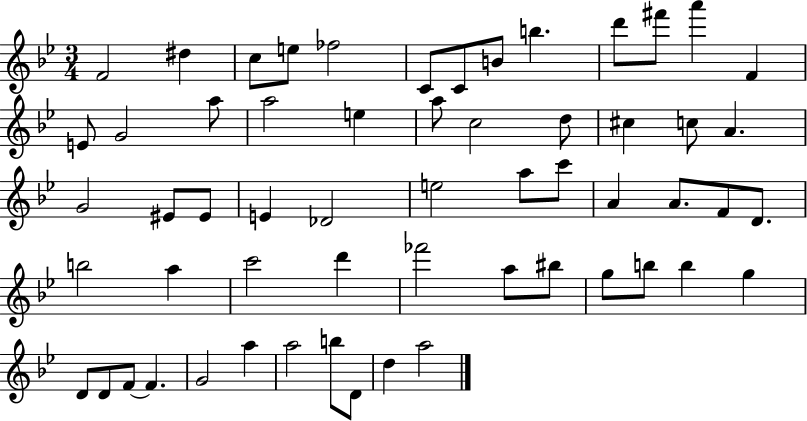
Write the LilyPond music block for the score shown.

{
  \clef treble
  \numericTimeSignature
  \time 3/4
  \key bes \major
  f'2 dis''4 | c''8 e''8 fes''2 | c'8 c'8 b'8 b''4. | d'''8 fis'''8 a'''4 f'4 | \break e'8 g'2 a''8 | a''2 e''4 | a''8 c''2 d''8 | cis''4 c''8 a'4. | \break g'2 eis'8 eis'8 | e'4 des'2 | e''2 a''8 c'''8 | a'4 a'8. f'8 d'8. | \break b''2 a''4 | c'''2 d'''4 | fes'''2 a''8 bis''8 | g''8 b''8 b''4 g''4 | \break d'8 d'8 f'8~ f'4. | g'2 a''4 | a''2 b''8 d'8 | d''4 a''2 | \break \bar "|."
}